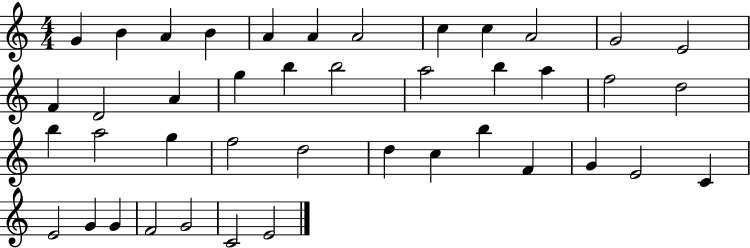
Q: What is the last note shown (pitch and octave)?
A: E4